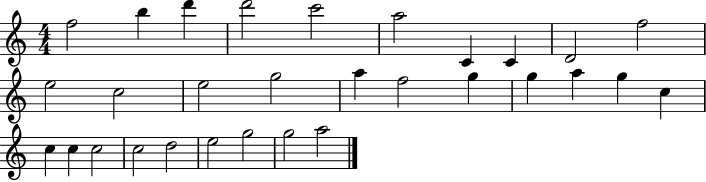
X:1
T:
M:4/4
L:1/8
K:C
f4 b2 d'2 | d'4 c'4 | a4 C2 C2 | D4 f4 |
e4 c4 | e4 g4 | a2 f4 g2 | g2 a2 g2 c2 |
c2 c2 c4 | c4 d4 | e4 g4 | g4 a4 |]